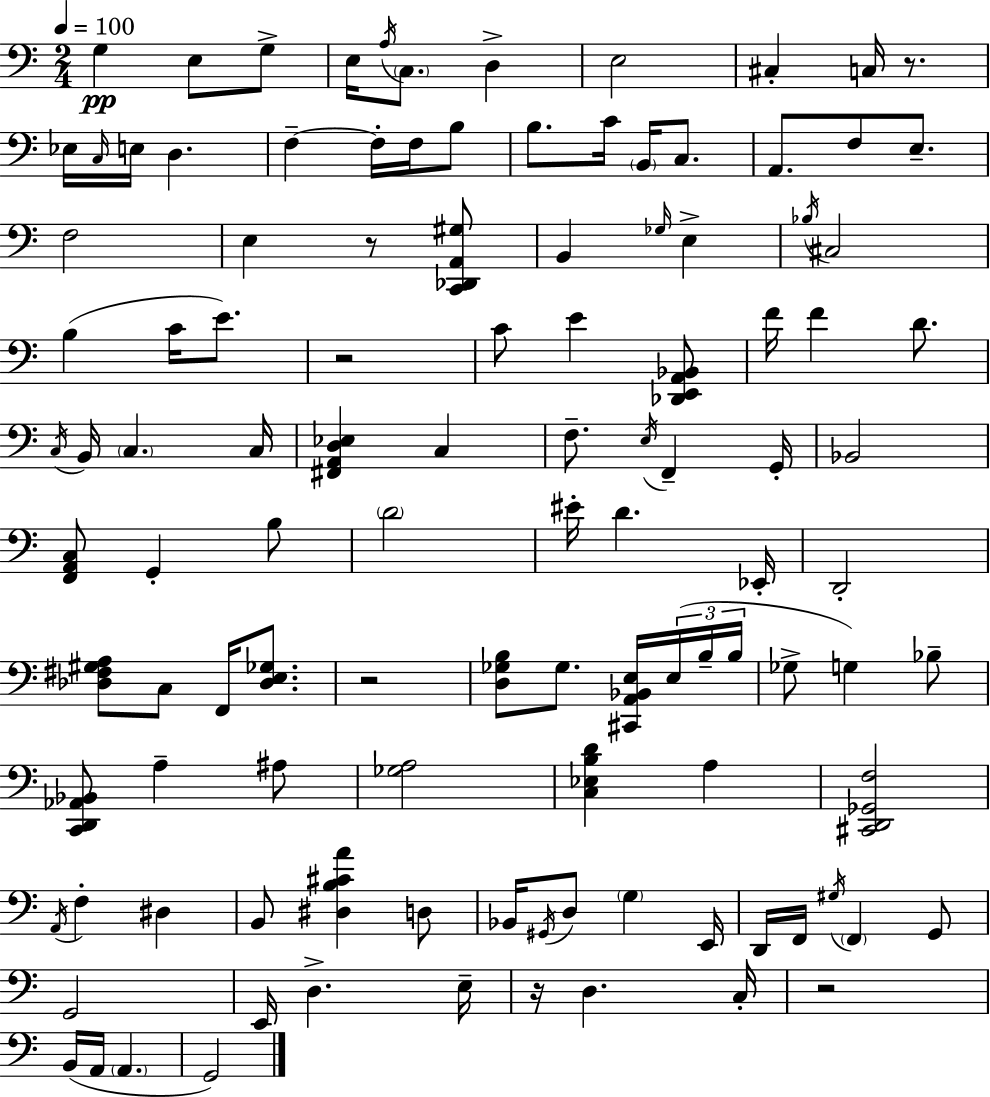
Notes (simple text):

G3/q E3/e G3/e E3/s {A3/s} C3/e. D3/q E3/h C#3/q C3/s R/e. Eb3/s {C3/s} E3/s D3/q. F3/q F3/s F3/s B3/e B3/e. C4/s B2/s C3/e. A2/e. F3/e E3/e. F3/h E3/q R/e [C2,Db2,A2,G#3]/e B2/q {Gb3/s} E3/q {Bb3/s} C#3/h B3/q C4/s E4/e. R/h C4/e E4/q [Db2,E2,A2,Bb2]/e F4/s F4/q D4/e. {C3/s} B2/s C3/q. C3/s [F#2,A2,D3,Eb3]/q C3/q F3/e. {E3/s} F2/q G2/s Bb2/h [F2,A2,C3]/e G2/q B3/e D4/h E#4/s D4/q. Eb2/s D2/h [Db3,F#3,G#3,A3]/e C3/e F2/s [Db3,E3,Gb3]/e. R/h [D3,Gb3,B3]/e Gb3/e. [C#2,A2,Bb2,E3]/s 3(E3/s B3/s B3/s) Gb3/e G3/q Bb3/e [C2,D2,Ab2,Bb2]/e A3/q A#3/e [Gb3,A3]/h [C3,Eb3,B3,D4]/q A3/q [C#2,D2,Gb2,F3]/h {A2/s} F3/q D#3/q B2/e [D#3,B3,C#4,A4]/q D3/e Bb2/s {G#2/s} D3/e G3/q E2/s D2/s F2/s {G#3/s} F2/q G2/e G2/h E2/s D3/q. E3/s R/s D3/q. C3/s R/h B2/s A2/s A2/q. G2/h